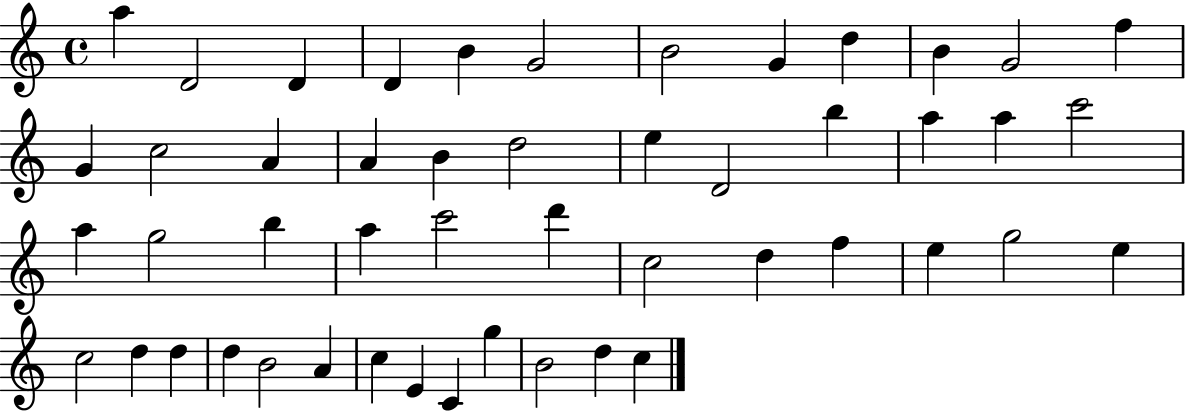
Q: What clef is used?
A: treble